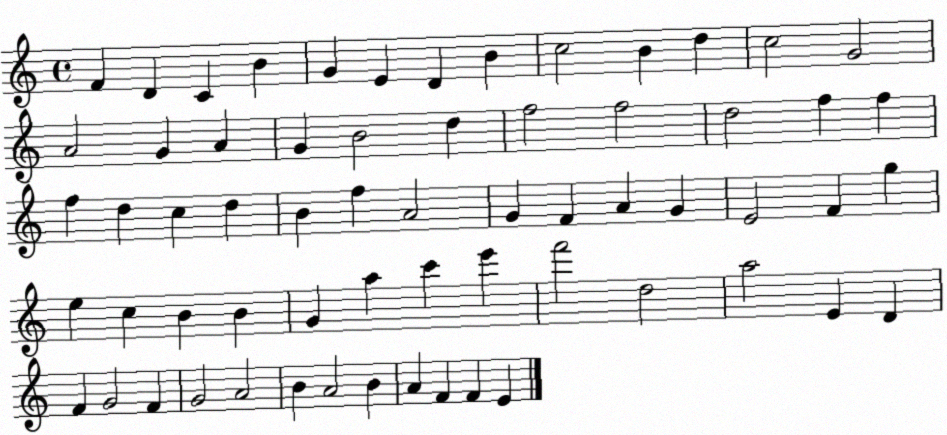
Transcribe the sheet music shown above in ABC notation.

X:1
T:
M:C
L:1/8
K:C
F2 D2 C2 B2 | G2 E2 D2 B2 | c4 B2 d2 | c4 G4 |
A4 G2 A2 | G2 B4 d2 | f4 f4 | d4 f2 f2 |
f2 d2 c2 d2 | B2 f2 A4 | G2 F2 A2 G2 | E4 F2 g2 |
e2 c2 B2 B2 | G2 a2 c'2 e'2 | f'4 d4 | a4 E2 D2 |
F2 G4 F2 | G4 A4 | B2 A4 B2 | A2 F2 F2 E2 |]